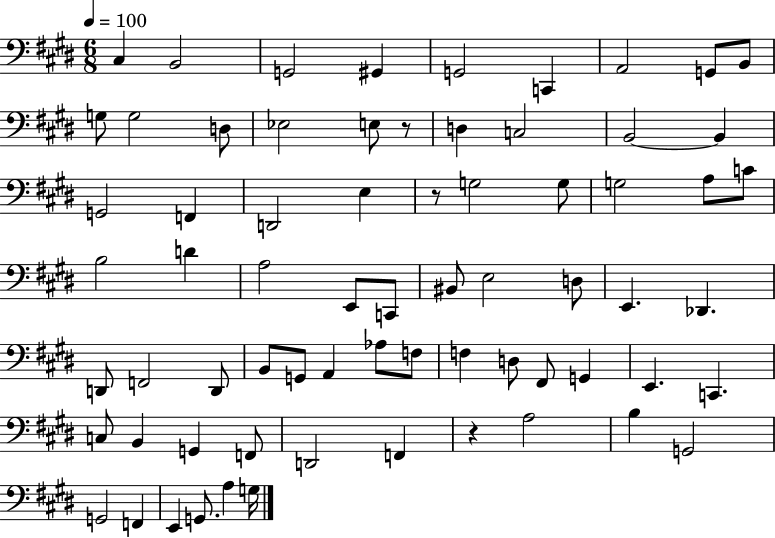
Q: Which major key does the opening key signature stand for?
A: E major